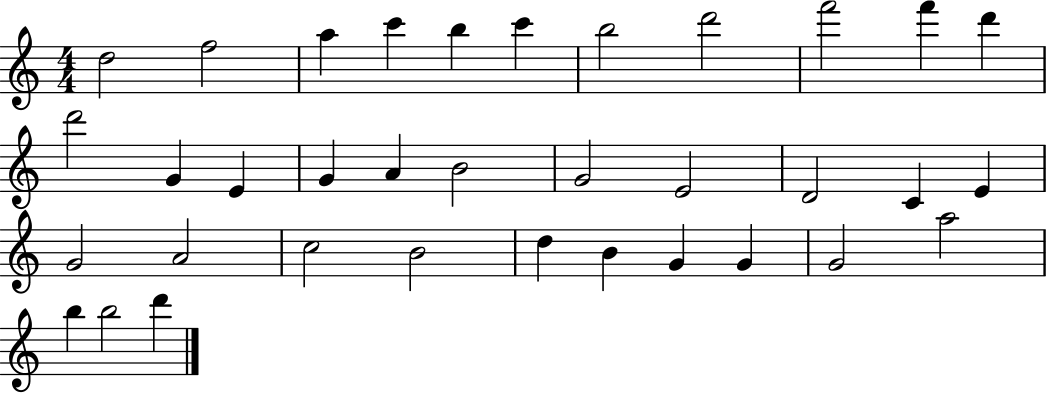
{
  \clef treble
  \numericTimeSignature
  \time 4/4
  \key c \major
  d''2 f''2 | a''4 c'''4 b''4 c'''4 | b''2 d'''2 | f'''2 f'''4 d'''4 | \break d'''2 g'4 e'4 | g'4 a'4 b'2 | g'2 e'2 | d'2 c'4 e'4 | \break g'2 a'2 | c''2 b'2 | d''4 b'4 g'4 g'4 | g'2 a''2 | \break b''4 b''2 d'''4 | \bar "|."
}